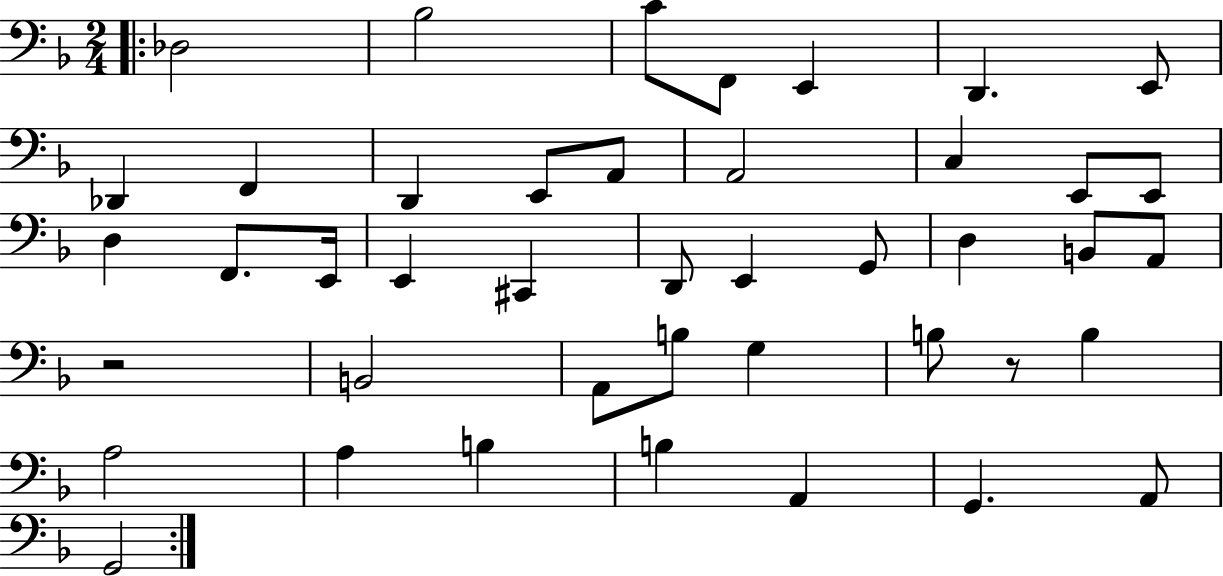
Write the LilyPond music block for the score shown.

{
  \clef bass
  \numericTimeSignature
  \time 2/4
  \key f \major
  \repeat volta 2 { \bar ".|:" des2 | bes2 | c'8 f,8 e,4 | d,4. e,8 | \break des,4 f,4 | d,4 e,8 a,8 | a,2 | c4 e,8 e,8 | \break d4 f,8. e,16 | e,4 cis,4 | d,8 e,4 g,8 | d4 b,8 a,8 | \break r2 | b,2 | a,8 b8 g4 | b8 r8 b4 | \break a2 | a4 b4 | b4 a,4 | g,4. a,8 | \break g,2 | }
}